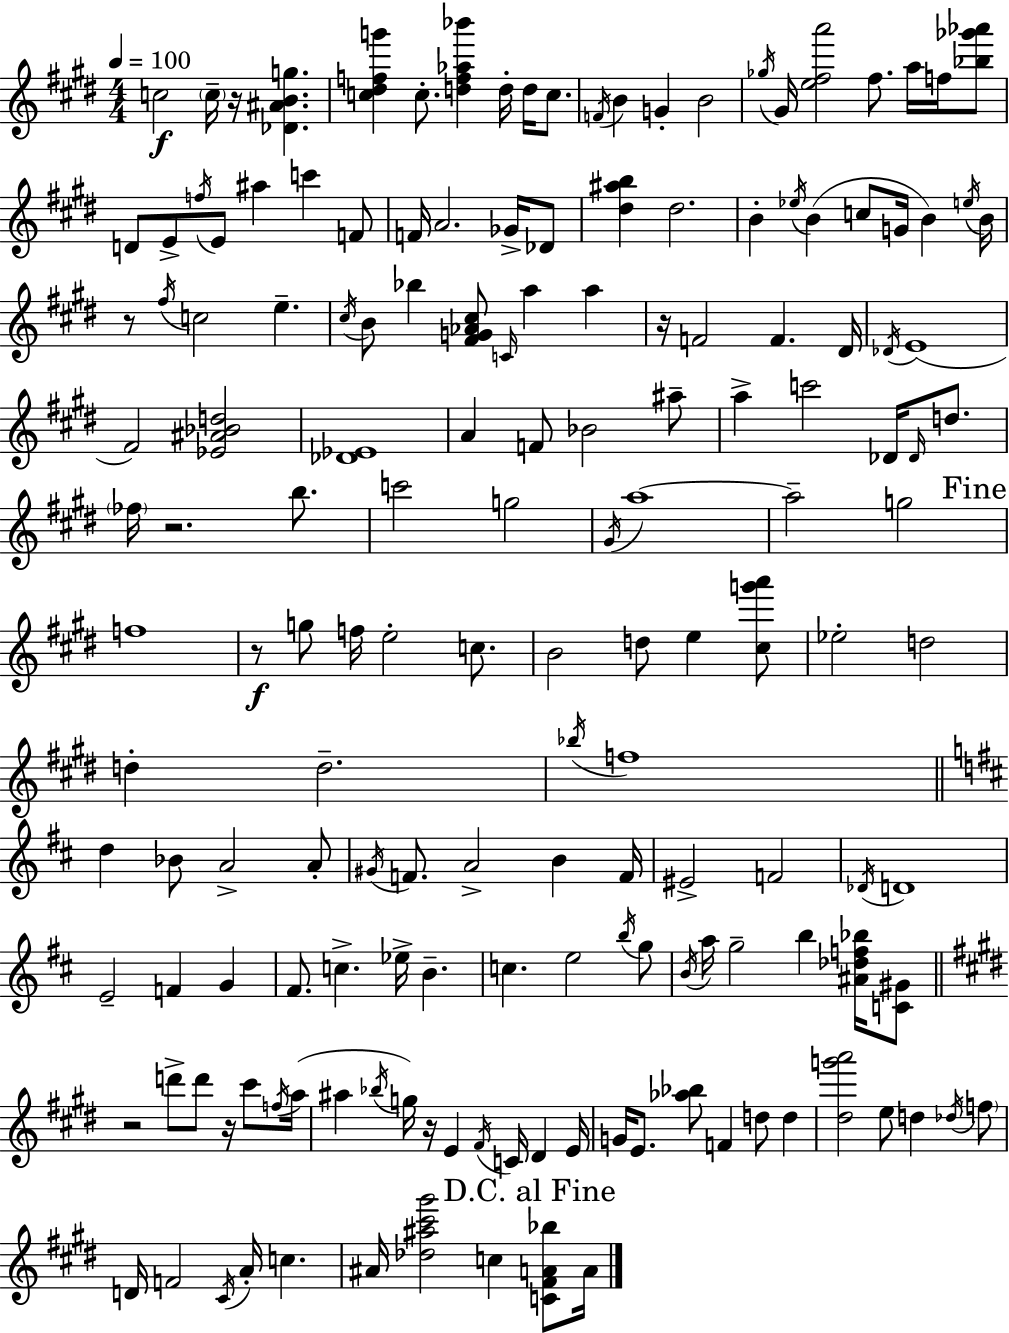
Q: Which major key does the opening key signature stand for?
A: E major